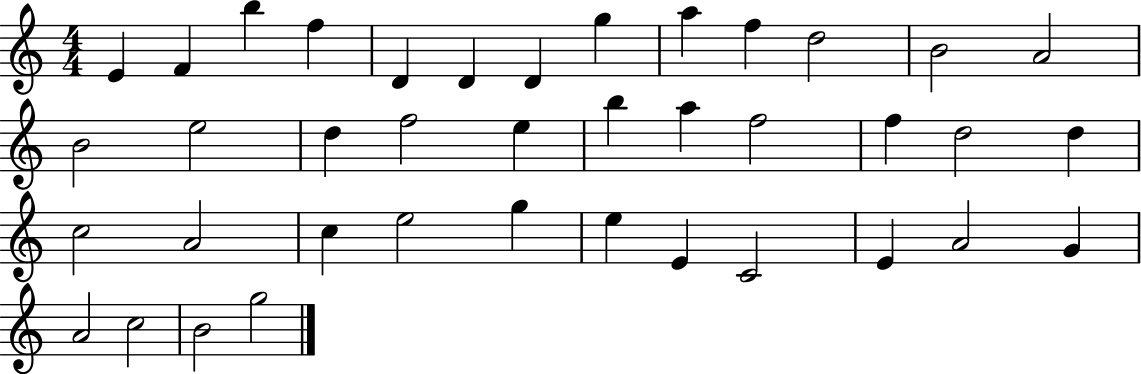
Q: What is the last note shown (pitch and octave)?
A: G5